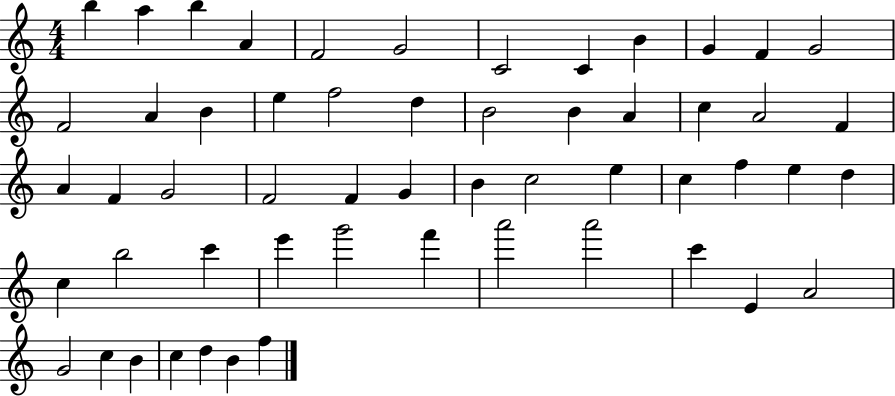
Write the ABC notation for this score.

X:1
T:
M:4/4
L:1/8
K:C
b2 a2 b2 A2 | F4 G4 | C4 C2 B2 | G2 F2 G4 |
F4 A2 B2 | e2 f4 d2 | B4 B2 A2 | c2 A4 F2 |
A2 F2 G4 | F4 F2 G2 | B2 c4 e2 | c2 f2 e2 d2 |
c2 b4 c'2 | e'2 g'4 f'2 | a'4 a'4 | c'2 E2 A4 |
G4 c2 B2 | c2 d2 B2 f2 |]